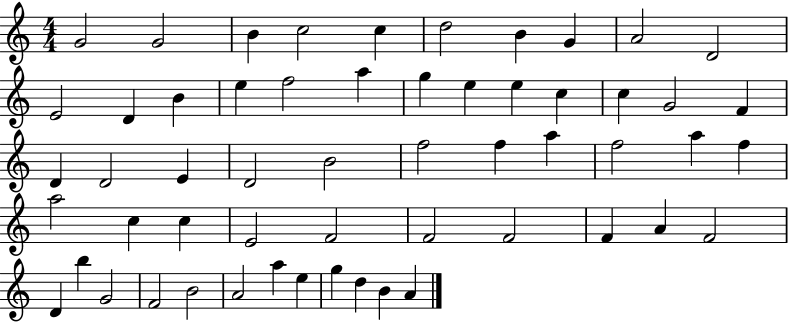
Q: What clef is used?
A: treble